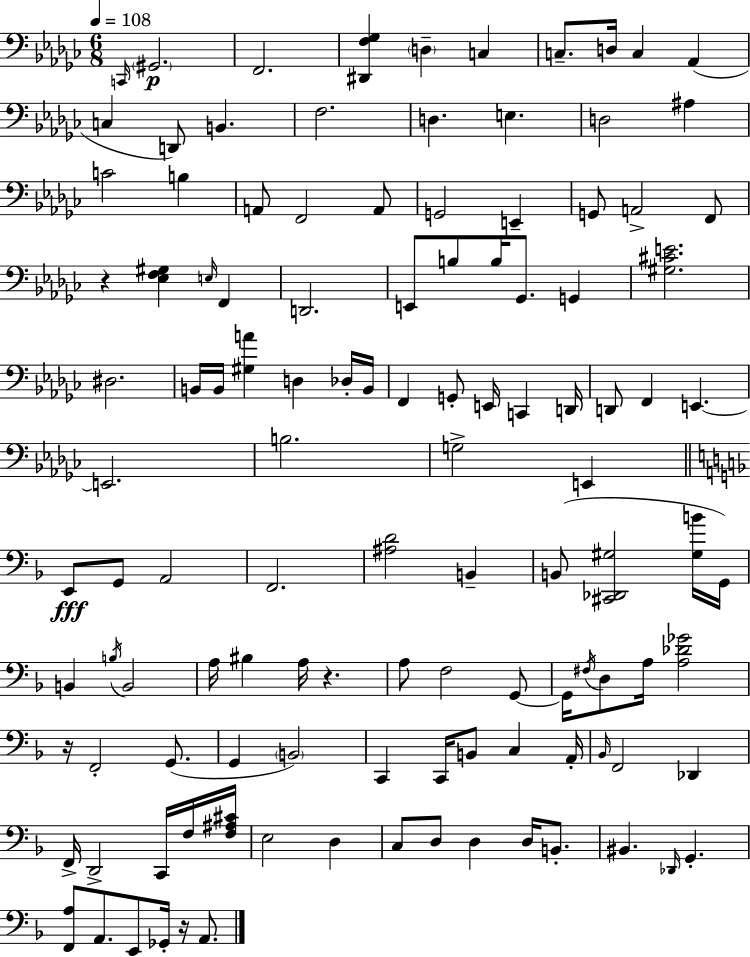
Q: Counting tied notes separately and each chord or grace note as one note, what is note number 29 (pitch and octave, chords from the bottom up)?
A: [Eb3,F3,G#3]